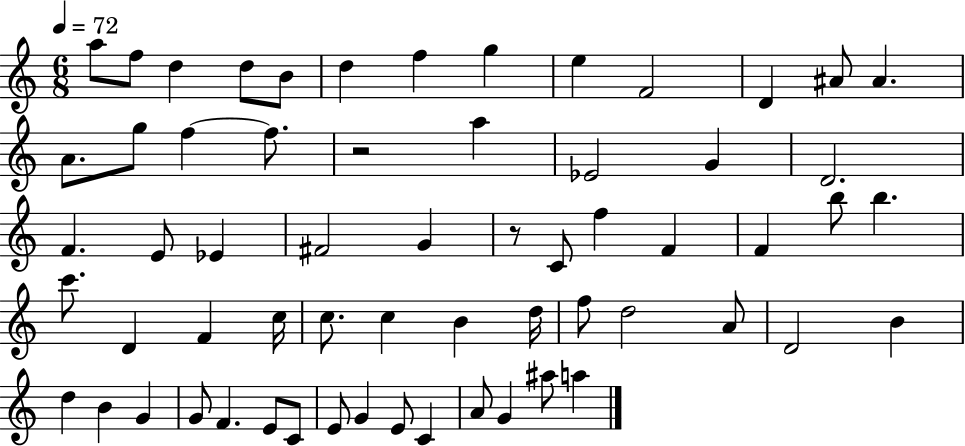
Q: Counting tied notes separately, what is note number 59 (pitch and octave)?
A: A#5